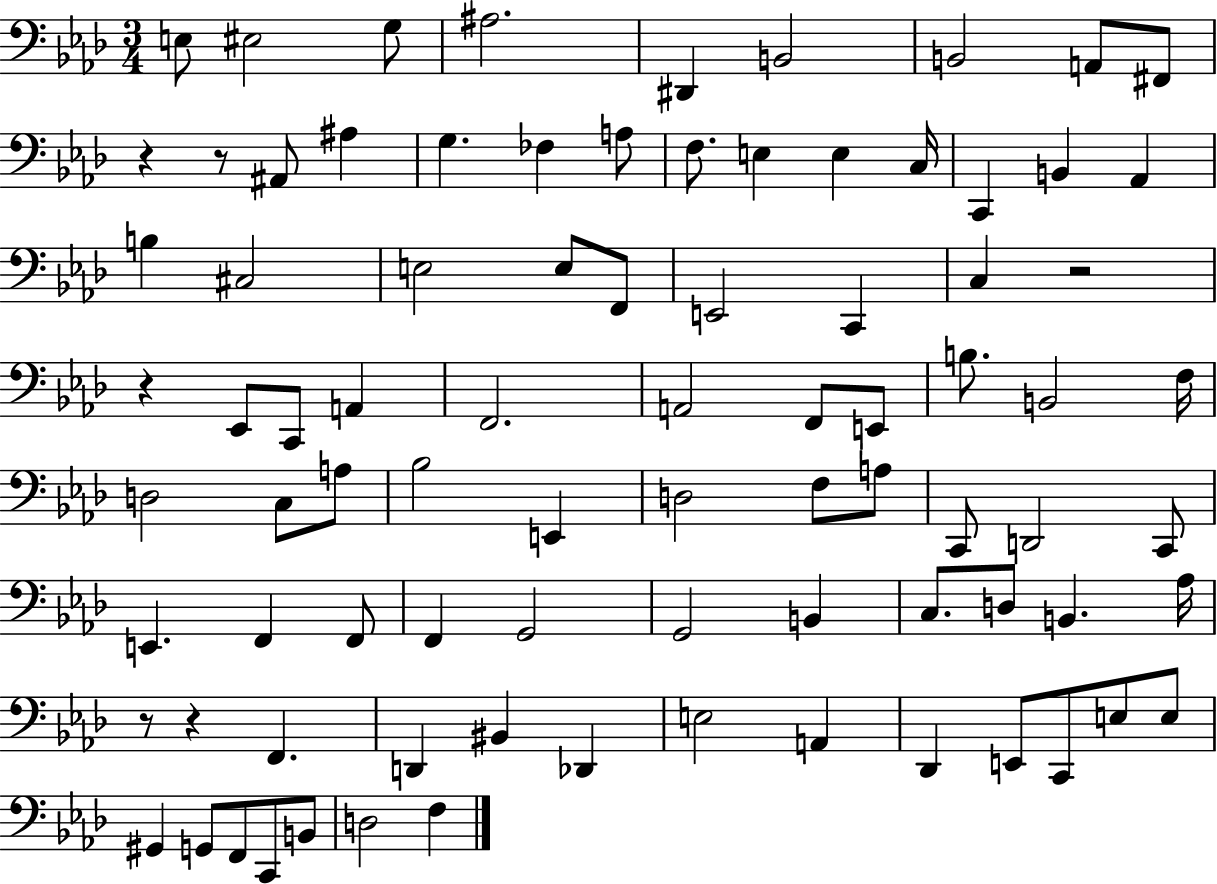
E3/e E#3/h G3/e A#3/h. D#2/q B2/h B2/h A2/e F#2/e R/q R/e A#2/e A#3/q G3/q. Fb3/q A3/e F3/e. E3/q E3/q C3/s C2/q B2/q Ab2/q B3/q C#3/h E3/h E3/e F2/e E2/h C2/q C3/q R/h R/q Eb2/e C2/e A2/q F2/h. A2/h F2/e E2/e B3/e. B2/h F3/s D3/h C3/e A3/e Bb3/h E2/q D3/h F3/e A3/e C2/e D2/h C2/e E2/q. F2/q F2/e F2/q G2/h G2/h B2/q C3/e. D3/e B2/q. Ab3/s R/e R/q F2/q. D2/q B#2/q Db2/q E3/h A2/q Db2/q E2/e C2/e E3/e E3/e G#2/q G2/e F2/e C2/e B2/e D3/h F3/q